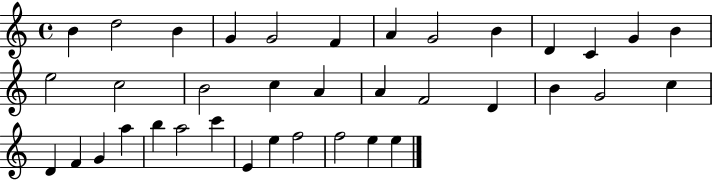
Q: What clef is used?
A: treble